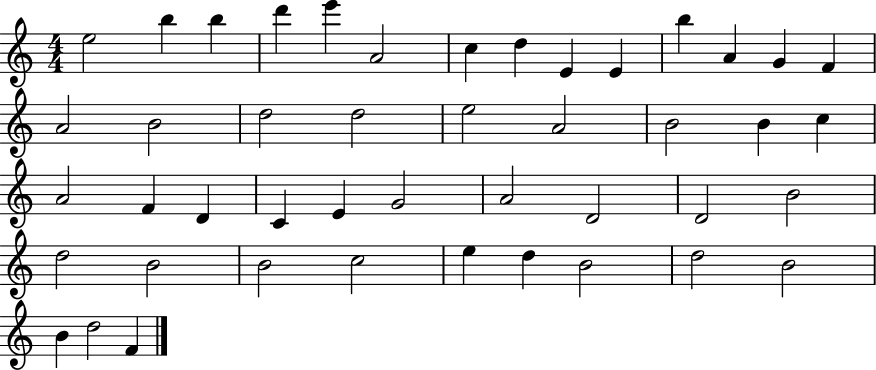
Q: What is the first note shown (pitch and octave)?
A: E5